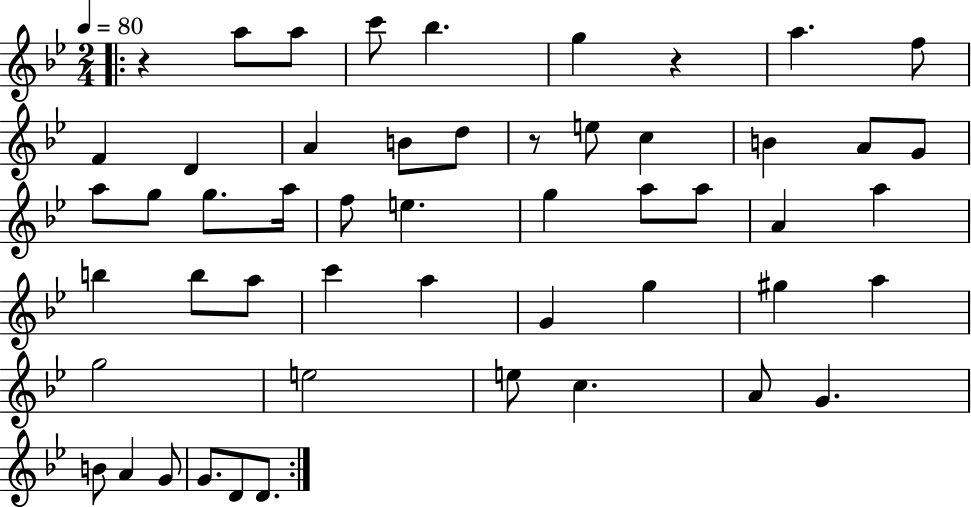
R/q A5/e A5/e C6/e Bb5/q. G5/q R/q A5/q. F5/e F4/q D4/q A4/q B4/e D5/e R/e E5/e C5/q B4/q A4/e G4/e A5/e G5/e G5/e. A5/s F5/e E5/q. G5/q A5/e A5/e A4/q A5/q B5/q B5/e A5/e C6/q A5/q G4/q G5/q G#5/q A5/q G5/h E5/h E5/e C5/q. A4/e G4/q. B4/e A4/q G4/e G4/e. D4/e D4/e.